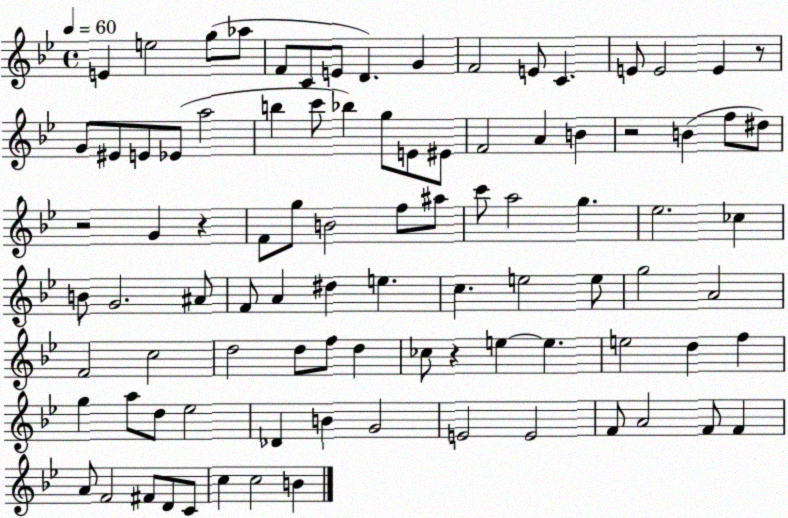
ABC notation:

X:1
T:
M:C
L:1/8
Q:1/4=60
K:Bb
=E2 =e4 (g _a | F C =E D3) G2 | F4 =E C3 | =E =E4 =E2 z |
G ^E =E (_E a4 | =b2 c' _b2) g =E ^E | F4 A2 =B2 | z4 (=B2 f ^d) |
z4 G2 z2 | F g =B4 f ^a | c' a4 g3 | e6 _c2 |
=B G6 ^A | F A2 ^d2 =e3 | c3 =e4 =e | g4 A4 |
F4 c4 | d4 d f d2 | _c z2 =e2- =e3 | =e4 d2 f2 |
g2 a d e4 | _D2 =B2 G4 | =E4 =E4 | F A4 F F2 |
A F4 ^F D C | c2 c4 =B2 |]